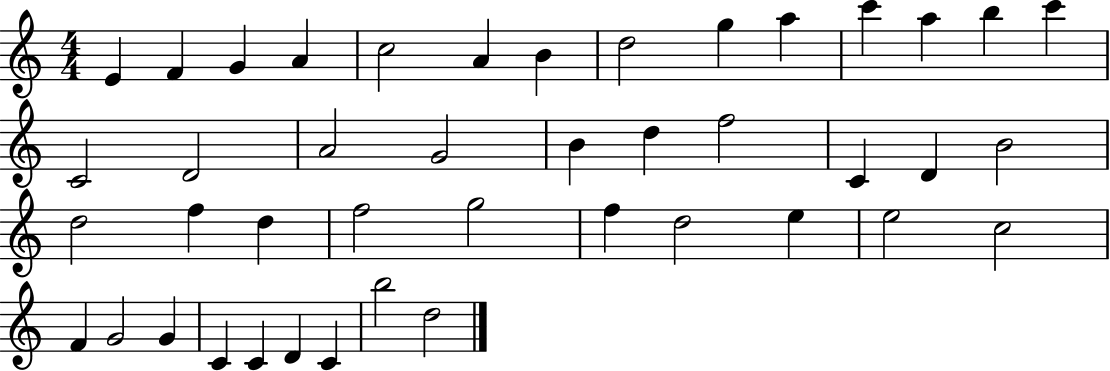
{
  \clef treble
  \numericTimeSignature
  \time 4/4
  \key c \major
  e'4 f'4 g'4 a'4 | c''2 a'4 b'4 | d''2 g''4 a''4 | c'''4 a''4 b''4 c'''4 | \break c'2 d'2 | a'2 g'2 | b'4 d''4 f''2 | c'4 d'4 b'2 | \break d''2 f''4 d''4 | f''2 g''2 | f''4 d''2 e''4 | e''2 c''2 | \break f'4 g'2 g'4 | c'4 c'4 d'4 c'4 | b''2 d''2 | \bar "|."
}